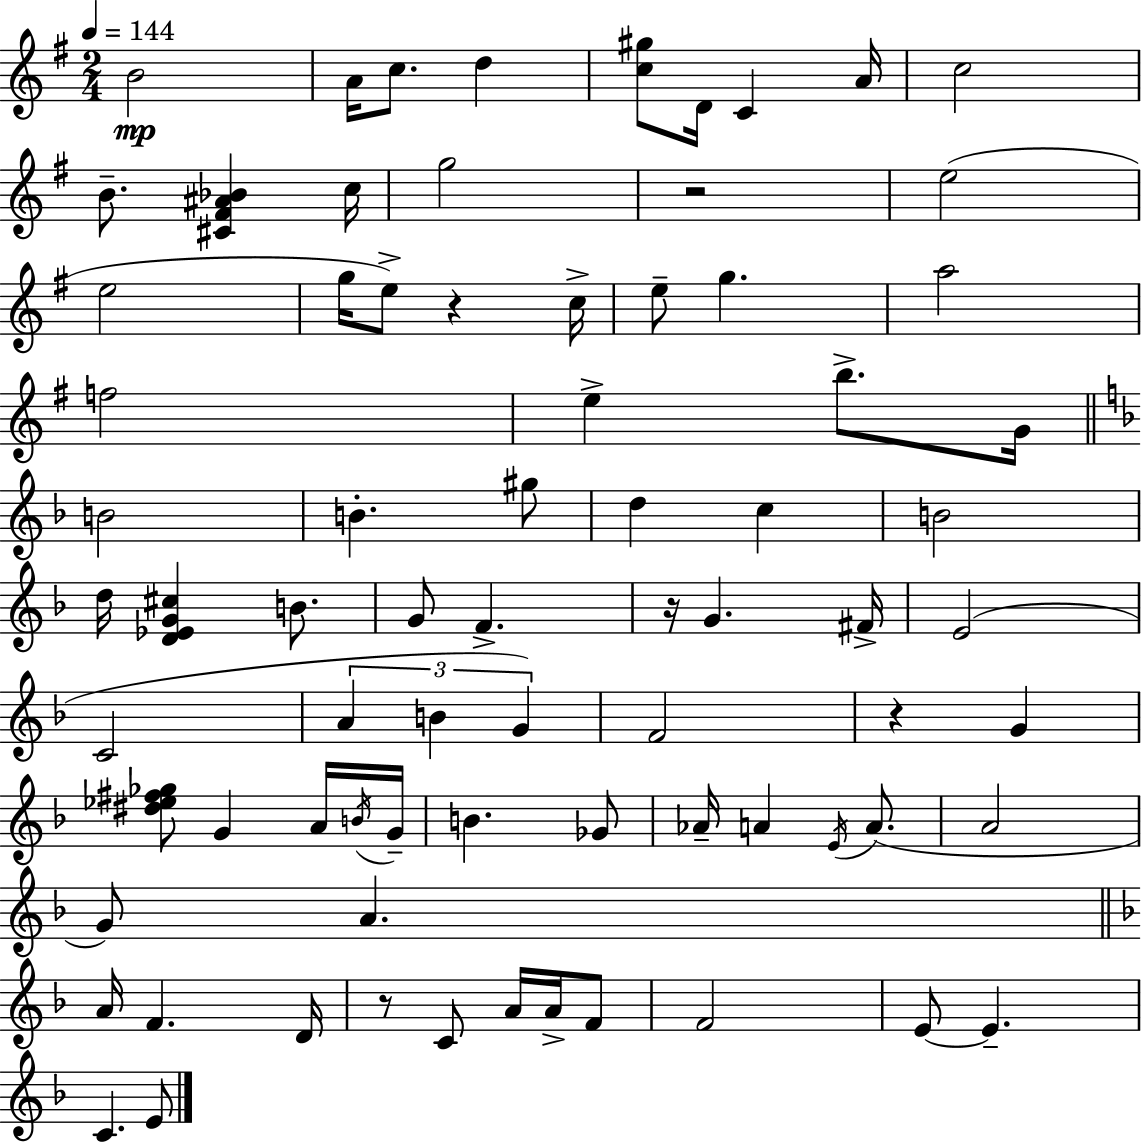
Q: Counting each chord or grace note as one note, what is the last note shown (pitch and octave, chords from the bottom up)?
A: E4